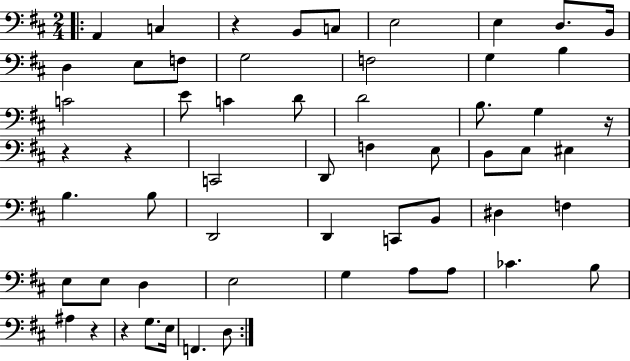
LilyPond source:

{
  \clef bass
  \numericTimeSignature
  \time 2/4
  \key d \major
  \repeat volta 2 { \bar ".|:" a,4 c4 | r4 b,8 c8 | e2 | e4 d8. b,16 | \break d4 e8 f8 | g2 | f2 | g4 b4 | \break c'2 | e'8 c'4 d'8 | d'2 | b8. g4 r16 | \break r4 r4 | c,2 | d,8 f4 e8 | d8 e8 eis4 | \break b4. b8 | d,2 | d,4 c,8 b,8 | dis4 f4 | \break e8 e8 d4 | e2 | g4 a8 a8 | ces'4. b8 | \break ais4 r4 | r4 g8. e16 | f,4. d8 | }
}